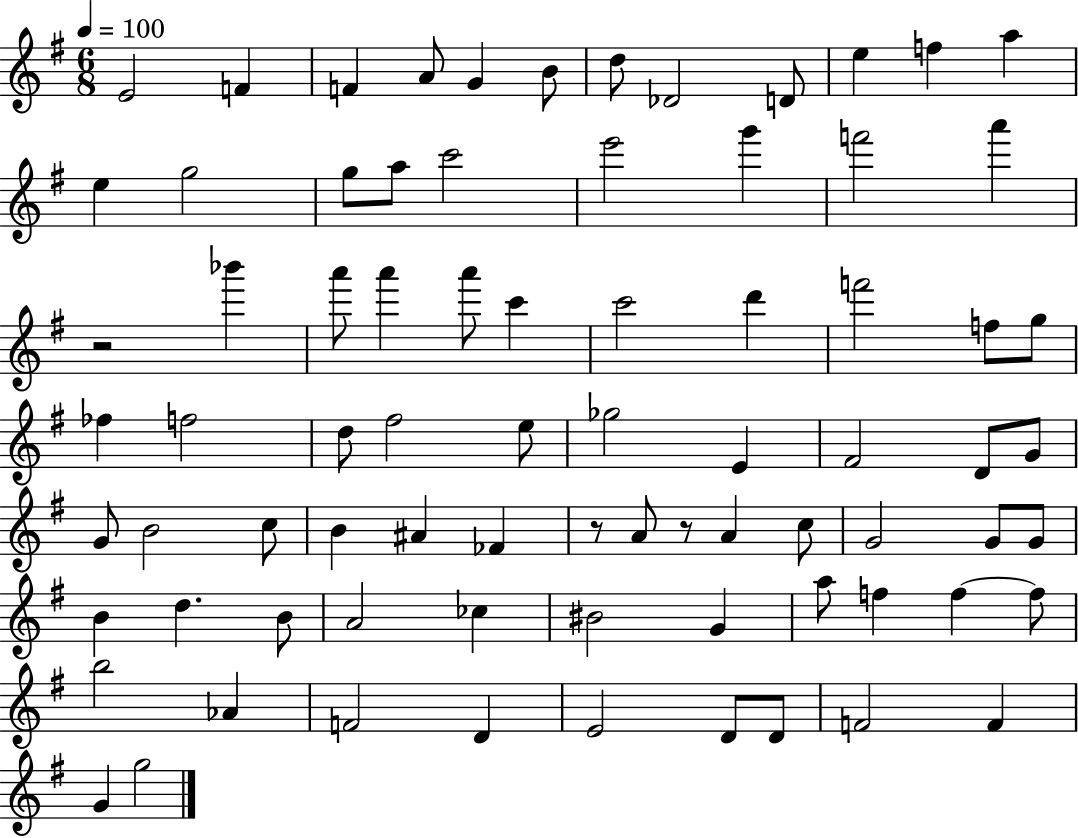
{
  \clef treble
  \numericTimeSignature
  \time 6/8
  \key g \major
  \tempo 4 = 100
  e'2 f'4 | f'4 a'8 g'4 b'8 | d''8 des'2 d'8 | e''4 f''4 a''4 | \break e''4 g''2 | g''8 a''8 c'''2 | e'''2 g'''4 | f'''2 a'''4 | \break r2 bes'''4 | a'''8 a'''4 a'''8 c'''4 | c'''2 d'''4 | f'''2 f''8 g''8 | \break fes''4 f''2 | d''8 fis''2 e''8 | ges''2 e'4 | fis'2 d'8 g'8 | \break g'8 b'2 c''8 | b'4 ais'4 fes'4 | r8 a'8 r8 a'4 c''8 | g'2 g'8 g'8 | \break b'4 d''4. b'8 | a'2 ces''4 | bis'2 g'4 | a''8 f''4 f''4~ f''8 | \break b''2 aes'4 | f'2 d'4 | e'2 d'8 d'8 | f'2 f'4 | \break g'4 g''2 | \bar "|."
}